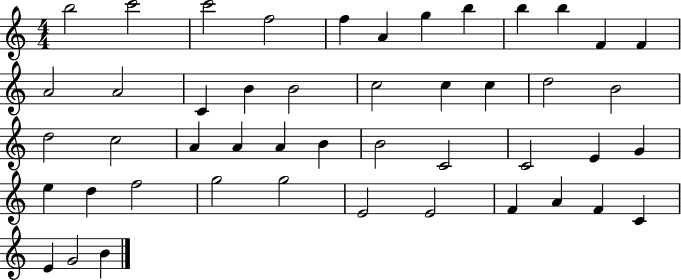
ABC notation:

X:1
T:
M:4/4
L:1/8
K:C
b4 c'4 | c'4 f4 | f2 A2 g2 b2 | b2 b2 F2 F2 |
A4 A4 | C2 B2 B4 | c4 c2 c2 | d4 B4 |
d4 c4 | A2 A2 A2 B2 | B4 C4 | C4 E2 G2 |
e2 d2 f4 | g4 g4 | E4 E4 | F2 A2 F2 C2 |
E2 G4 B2 |]